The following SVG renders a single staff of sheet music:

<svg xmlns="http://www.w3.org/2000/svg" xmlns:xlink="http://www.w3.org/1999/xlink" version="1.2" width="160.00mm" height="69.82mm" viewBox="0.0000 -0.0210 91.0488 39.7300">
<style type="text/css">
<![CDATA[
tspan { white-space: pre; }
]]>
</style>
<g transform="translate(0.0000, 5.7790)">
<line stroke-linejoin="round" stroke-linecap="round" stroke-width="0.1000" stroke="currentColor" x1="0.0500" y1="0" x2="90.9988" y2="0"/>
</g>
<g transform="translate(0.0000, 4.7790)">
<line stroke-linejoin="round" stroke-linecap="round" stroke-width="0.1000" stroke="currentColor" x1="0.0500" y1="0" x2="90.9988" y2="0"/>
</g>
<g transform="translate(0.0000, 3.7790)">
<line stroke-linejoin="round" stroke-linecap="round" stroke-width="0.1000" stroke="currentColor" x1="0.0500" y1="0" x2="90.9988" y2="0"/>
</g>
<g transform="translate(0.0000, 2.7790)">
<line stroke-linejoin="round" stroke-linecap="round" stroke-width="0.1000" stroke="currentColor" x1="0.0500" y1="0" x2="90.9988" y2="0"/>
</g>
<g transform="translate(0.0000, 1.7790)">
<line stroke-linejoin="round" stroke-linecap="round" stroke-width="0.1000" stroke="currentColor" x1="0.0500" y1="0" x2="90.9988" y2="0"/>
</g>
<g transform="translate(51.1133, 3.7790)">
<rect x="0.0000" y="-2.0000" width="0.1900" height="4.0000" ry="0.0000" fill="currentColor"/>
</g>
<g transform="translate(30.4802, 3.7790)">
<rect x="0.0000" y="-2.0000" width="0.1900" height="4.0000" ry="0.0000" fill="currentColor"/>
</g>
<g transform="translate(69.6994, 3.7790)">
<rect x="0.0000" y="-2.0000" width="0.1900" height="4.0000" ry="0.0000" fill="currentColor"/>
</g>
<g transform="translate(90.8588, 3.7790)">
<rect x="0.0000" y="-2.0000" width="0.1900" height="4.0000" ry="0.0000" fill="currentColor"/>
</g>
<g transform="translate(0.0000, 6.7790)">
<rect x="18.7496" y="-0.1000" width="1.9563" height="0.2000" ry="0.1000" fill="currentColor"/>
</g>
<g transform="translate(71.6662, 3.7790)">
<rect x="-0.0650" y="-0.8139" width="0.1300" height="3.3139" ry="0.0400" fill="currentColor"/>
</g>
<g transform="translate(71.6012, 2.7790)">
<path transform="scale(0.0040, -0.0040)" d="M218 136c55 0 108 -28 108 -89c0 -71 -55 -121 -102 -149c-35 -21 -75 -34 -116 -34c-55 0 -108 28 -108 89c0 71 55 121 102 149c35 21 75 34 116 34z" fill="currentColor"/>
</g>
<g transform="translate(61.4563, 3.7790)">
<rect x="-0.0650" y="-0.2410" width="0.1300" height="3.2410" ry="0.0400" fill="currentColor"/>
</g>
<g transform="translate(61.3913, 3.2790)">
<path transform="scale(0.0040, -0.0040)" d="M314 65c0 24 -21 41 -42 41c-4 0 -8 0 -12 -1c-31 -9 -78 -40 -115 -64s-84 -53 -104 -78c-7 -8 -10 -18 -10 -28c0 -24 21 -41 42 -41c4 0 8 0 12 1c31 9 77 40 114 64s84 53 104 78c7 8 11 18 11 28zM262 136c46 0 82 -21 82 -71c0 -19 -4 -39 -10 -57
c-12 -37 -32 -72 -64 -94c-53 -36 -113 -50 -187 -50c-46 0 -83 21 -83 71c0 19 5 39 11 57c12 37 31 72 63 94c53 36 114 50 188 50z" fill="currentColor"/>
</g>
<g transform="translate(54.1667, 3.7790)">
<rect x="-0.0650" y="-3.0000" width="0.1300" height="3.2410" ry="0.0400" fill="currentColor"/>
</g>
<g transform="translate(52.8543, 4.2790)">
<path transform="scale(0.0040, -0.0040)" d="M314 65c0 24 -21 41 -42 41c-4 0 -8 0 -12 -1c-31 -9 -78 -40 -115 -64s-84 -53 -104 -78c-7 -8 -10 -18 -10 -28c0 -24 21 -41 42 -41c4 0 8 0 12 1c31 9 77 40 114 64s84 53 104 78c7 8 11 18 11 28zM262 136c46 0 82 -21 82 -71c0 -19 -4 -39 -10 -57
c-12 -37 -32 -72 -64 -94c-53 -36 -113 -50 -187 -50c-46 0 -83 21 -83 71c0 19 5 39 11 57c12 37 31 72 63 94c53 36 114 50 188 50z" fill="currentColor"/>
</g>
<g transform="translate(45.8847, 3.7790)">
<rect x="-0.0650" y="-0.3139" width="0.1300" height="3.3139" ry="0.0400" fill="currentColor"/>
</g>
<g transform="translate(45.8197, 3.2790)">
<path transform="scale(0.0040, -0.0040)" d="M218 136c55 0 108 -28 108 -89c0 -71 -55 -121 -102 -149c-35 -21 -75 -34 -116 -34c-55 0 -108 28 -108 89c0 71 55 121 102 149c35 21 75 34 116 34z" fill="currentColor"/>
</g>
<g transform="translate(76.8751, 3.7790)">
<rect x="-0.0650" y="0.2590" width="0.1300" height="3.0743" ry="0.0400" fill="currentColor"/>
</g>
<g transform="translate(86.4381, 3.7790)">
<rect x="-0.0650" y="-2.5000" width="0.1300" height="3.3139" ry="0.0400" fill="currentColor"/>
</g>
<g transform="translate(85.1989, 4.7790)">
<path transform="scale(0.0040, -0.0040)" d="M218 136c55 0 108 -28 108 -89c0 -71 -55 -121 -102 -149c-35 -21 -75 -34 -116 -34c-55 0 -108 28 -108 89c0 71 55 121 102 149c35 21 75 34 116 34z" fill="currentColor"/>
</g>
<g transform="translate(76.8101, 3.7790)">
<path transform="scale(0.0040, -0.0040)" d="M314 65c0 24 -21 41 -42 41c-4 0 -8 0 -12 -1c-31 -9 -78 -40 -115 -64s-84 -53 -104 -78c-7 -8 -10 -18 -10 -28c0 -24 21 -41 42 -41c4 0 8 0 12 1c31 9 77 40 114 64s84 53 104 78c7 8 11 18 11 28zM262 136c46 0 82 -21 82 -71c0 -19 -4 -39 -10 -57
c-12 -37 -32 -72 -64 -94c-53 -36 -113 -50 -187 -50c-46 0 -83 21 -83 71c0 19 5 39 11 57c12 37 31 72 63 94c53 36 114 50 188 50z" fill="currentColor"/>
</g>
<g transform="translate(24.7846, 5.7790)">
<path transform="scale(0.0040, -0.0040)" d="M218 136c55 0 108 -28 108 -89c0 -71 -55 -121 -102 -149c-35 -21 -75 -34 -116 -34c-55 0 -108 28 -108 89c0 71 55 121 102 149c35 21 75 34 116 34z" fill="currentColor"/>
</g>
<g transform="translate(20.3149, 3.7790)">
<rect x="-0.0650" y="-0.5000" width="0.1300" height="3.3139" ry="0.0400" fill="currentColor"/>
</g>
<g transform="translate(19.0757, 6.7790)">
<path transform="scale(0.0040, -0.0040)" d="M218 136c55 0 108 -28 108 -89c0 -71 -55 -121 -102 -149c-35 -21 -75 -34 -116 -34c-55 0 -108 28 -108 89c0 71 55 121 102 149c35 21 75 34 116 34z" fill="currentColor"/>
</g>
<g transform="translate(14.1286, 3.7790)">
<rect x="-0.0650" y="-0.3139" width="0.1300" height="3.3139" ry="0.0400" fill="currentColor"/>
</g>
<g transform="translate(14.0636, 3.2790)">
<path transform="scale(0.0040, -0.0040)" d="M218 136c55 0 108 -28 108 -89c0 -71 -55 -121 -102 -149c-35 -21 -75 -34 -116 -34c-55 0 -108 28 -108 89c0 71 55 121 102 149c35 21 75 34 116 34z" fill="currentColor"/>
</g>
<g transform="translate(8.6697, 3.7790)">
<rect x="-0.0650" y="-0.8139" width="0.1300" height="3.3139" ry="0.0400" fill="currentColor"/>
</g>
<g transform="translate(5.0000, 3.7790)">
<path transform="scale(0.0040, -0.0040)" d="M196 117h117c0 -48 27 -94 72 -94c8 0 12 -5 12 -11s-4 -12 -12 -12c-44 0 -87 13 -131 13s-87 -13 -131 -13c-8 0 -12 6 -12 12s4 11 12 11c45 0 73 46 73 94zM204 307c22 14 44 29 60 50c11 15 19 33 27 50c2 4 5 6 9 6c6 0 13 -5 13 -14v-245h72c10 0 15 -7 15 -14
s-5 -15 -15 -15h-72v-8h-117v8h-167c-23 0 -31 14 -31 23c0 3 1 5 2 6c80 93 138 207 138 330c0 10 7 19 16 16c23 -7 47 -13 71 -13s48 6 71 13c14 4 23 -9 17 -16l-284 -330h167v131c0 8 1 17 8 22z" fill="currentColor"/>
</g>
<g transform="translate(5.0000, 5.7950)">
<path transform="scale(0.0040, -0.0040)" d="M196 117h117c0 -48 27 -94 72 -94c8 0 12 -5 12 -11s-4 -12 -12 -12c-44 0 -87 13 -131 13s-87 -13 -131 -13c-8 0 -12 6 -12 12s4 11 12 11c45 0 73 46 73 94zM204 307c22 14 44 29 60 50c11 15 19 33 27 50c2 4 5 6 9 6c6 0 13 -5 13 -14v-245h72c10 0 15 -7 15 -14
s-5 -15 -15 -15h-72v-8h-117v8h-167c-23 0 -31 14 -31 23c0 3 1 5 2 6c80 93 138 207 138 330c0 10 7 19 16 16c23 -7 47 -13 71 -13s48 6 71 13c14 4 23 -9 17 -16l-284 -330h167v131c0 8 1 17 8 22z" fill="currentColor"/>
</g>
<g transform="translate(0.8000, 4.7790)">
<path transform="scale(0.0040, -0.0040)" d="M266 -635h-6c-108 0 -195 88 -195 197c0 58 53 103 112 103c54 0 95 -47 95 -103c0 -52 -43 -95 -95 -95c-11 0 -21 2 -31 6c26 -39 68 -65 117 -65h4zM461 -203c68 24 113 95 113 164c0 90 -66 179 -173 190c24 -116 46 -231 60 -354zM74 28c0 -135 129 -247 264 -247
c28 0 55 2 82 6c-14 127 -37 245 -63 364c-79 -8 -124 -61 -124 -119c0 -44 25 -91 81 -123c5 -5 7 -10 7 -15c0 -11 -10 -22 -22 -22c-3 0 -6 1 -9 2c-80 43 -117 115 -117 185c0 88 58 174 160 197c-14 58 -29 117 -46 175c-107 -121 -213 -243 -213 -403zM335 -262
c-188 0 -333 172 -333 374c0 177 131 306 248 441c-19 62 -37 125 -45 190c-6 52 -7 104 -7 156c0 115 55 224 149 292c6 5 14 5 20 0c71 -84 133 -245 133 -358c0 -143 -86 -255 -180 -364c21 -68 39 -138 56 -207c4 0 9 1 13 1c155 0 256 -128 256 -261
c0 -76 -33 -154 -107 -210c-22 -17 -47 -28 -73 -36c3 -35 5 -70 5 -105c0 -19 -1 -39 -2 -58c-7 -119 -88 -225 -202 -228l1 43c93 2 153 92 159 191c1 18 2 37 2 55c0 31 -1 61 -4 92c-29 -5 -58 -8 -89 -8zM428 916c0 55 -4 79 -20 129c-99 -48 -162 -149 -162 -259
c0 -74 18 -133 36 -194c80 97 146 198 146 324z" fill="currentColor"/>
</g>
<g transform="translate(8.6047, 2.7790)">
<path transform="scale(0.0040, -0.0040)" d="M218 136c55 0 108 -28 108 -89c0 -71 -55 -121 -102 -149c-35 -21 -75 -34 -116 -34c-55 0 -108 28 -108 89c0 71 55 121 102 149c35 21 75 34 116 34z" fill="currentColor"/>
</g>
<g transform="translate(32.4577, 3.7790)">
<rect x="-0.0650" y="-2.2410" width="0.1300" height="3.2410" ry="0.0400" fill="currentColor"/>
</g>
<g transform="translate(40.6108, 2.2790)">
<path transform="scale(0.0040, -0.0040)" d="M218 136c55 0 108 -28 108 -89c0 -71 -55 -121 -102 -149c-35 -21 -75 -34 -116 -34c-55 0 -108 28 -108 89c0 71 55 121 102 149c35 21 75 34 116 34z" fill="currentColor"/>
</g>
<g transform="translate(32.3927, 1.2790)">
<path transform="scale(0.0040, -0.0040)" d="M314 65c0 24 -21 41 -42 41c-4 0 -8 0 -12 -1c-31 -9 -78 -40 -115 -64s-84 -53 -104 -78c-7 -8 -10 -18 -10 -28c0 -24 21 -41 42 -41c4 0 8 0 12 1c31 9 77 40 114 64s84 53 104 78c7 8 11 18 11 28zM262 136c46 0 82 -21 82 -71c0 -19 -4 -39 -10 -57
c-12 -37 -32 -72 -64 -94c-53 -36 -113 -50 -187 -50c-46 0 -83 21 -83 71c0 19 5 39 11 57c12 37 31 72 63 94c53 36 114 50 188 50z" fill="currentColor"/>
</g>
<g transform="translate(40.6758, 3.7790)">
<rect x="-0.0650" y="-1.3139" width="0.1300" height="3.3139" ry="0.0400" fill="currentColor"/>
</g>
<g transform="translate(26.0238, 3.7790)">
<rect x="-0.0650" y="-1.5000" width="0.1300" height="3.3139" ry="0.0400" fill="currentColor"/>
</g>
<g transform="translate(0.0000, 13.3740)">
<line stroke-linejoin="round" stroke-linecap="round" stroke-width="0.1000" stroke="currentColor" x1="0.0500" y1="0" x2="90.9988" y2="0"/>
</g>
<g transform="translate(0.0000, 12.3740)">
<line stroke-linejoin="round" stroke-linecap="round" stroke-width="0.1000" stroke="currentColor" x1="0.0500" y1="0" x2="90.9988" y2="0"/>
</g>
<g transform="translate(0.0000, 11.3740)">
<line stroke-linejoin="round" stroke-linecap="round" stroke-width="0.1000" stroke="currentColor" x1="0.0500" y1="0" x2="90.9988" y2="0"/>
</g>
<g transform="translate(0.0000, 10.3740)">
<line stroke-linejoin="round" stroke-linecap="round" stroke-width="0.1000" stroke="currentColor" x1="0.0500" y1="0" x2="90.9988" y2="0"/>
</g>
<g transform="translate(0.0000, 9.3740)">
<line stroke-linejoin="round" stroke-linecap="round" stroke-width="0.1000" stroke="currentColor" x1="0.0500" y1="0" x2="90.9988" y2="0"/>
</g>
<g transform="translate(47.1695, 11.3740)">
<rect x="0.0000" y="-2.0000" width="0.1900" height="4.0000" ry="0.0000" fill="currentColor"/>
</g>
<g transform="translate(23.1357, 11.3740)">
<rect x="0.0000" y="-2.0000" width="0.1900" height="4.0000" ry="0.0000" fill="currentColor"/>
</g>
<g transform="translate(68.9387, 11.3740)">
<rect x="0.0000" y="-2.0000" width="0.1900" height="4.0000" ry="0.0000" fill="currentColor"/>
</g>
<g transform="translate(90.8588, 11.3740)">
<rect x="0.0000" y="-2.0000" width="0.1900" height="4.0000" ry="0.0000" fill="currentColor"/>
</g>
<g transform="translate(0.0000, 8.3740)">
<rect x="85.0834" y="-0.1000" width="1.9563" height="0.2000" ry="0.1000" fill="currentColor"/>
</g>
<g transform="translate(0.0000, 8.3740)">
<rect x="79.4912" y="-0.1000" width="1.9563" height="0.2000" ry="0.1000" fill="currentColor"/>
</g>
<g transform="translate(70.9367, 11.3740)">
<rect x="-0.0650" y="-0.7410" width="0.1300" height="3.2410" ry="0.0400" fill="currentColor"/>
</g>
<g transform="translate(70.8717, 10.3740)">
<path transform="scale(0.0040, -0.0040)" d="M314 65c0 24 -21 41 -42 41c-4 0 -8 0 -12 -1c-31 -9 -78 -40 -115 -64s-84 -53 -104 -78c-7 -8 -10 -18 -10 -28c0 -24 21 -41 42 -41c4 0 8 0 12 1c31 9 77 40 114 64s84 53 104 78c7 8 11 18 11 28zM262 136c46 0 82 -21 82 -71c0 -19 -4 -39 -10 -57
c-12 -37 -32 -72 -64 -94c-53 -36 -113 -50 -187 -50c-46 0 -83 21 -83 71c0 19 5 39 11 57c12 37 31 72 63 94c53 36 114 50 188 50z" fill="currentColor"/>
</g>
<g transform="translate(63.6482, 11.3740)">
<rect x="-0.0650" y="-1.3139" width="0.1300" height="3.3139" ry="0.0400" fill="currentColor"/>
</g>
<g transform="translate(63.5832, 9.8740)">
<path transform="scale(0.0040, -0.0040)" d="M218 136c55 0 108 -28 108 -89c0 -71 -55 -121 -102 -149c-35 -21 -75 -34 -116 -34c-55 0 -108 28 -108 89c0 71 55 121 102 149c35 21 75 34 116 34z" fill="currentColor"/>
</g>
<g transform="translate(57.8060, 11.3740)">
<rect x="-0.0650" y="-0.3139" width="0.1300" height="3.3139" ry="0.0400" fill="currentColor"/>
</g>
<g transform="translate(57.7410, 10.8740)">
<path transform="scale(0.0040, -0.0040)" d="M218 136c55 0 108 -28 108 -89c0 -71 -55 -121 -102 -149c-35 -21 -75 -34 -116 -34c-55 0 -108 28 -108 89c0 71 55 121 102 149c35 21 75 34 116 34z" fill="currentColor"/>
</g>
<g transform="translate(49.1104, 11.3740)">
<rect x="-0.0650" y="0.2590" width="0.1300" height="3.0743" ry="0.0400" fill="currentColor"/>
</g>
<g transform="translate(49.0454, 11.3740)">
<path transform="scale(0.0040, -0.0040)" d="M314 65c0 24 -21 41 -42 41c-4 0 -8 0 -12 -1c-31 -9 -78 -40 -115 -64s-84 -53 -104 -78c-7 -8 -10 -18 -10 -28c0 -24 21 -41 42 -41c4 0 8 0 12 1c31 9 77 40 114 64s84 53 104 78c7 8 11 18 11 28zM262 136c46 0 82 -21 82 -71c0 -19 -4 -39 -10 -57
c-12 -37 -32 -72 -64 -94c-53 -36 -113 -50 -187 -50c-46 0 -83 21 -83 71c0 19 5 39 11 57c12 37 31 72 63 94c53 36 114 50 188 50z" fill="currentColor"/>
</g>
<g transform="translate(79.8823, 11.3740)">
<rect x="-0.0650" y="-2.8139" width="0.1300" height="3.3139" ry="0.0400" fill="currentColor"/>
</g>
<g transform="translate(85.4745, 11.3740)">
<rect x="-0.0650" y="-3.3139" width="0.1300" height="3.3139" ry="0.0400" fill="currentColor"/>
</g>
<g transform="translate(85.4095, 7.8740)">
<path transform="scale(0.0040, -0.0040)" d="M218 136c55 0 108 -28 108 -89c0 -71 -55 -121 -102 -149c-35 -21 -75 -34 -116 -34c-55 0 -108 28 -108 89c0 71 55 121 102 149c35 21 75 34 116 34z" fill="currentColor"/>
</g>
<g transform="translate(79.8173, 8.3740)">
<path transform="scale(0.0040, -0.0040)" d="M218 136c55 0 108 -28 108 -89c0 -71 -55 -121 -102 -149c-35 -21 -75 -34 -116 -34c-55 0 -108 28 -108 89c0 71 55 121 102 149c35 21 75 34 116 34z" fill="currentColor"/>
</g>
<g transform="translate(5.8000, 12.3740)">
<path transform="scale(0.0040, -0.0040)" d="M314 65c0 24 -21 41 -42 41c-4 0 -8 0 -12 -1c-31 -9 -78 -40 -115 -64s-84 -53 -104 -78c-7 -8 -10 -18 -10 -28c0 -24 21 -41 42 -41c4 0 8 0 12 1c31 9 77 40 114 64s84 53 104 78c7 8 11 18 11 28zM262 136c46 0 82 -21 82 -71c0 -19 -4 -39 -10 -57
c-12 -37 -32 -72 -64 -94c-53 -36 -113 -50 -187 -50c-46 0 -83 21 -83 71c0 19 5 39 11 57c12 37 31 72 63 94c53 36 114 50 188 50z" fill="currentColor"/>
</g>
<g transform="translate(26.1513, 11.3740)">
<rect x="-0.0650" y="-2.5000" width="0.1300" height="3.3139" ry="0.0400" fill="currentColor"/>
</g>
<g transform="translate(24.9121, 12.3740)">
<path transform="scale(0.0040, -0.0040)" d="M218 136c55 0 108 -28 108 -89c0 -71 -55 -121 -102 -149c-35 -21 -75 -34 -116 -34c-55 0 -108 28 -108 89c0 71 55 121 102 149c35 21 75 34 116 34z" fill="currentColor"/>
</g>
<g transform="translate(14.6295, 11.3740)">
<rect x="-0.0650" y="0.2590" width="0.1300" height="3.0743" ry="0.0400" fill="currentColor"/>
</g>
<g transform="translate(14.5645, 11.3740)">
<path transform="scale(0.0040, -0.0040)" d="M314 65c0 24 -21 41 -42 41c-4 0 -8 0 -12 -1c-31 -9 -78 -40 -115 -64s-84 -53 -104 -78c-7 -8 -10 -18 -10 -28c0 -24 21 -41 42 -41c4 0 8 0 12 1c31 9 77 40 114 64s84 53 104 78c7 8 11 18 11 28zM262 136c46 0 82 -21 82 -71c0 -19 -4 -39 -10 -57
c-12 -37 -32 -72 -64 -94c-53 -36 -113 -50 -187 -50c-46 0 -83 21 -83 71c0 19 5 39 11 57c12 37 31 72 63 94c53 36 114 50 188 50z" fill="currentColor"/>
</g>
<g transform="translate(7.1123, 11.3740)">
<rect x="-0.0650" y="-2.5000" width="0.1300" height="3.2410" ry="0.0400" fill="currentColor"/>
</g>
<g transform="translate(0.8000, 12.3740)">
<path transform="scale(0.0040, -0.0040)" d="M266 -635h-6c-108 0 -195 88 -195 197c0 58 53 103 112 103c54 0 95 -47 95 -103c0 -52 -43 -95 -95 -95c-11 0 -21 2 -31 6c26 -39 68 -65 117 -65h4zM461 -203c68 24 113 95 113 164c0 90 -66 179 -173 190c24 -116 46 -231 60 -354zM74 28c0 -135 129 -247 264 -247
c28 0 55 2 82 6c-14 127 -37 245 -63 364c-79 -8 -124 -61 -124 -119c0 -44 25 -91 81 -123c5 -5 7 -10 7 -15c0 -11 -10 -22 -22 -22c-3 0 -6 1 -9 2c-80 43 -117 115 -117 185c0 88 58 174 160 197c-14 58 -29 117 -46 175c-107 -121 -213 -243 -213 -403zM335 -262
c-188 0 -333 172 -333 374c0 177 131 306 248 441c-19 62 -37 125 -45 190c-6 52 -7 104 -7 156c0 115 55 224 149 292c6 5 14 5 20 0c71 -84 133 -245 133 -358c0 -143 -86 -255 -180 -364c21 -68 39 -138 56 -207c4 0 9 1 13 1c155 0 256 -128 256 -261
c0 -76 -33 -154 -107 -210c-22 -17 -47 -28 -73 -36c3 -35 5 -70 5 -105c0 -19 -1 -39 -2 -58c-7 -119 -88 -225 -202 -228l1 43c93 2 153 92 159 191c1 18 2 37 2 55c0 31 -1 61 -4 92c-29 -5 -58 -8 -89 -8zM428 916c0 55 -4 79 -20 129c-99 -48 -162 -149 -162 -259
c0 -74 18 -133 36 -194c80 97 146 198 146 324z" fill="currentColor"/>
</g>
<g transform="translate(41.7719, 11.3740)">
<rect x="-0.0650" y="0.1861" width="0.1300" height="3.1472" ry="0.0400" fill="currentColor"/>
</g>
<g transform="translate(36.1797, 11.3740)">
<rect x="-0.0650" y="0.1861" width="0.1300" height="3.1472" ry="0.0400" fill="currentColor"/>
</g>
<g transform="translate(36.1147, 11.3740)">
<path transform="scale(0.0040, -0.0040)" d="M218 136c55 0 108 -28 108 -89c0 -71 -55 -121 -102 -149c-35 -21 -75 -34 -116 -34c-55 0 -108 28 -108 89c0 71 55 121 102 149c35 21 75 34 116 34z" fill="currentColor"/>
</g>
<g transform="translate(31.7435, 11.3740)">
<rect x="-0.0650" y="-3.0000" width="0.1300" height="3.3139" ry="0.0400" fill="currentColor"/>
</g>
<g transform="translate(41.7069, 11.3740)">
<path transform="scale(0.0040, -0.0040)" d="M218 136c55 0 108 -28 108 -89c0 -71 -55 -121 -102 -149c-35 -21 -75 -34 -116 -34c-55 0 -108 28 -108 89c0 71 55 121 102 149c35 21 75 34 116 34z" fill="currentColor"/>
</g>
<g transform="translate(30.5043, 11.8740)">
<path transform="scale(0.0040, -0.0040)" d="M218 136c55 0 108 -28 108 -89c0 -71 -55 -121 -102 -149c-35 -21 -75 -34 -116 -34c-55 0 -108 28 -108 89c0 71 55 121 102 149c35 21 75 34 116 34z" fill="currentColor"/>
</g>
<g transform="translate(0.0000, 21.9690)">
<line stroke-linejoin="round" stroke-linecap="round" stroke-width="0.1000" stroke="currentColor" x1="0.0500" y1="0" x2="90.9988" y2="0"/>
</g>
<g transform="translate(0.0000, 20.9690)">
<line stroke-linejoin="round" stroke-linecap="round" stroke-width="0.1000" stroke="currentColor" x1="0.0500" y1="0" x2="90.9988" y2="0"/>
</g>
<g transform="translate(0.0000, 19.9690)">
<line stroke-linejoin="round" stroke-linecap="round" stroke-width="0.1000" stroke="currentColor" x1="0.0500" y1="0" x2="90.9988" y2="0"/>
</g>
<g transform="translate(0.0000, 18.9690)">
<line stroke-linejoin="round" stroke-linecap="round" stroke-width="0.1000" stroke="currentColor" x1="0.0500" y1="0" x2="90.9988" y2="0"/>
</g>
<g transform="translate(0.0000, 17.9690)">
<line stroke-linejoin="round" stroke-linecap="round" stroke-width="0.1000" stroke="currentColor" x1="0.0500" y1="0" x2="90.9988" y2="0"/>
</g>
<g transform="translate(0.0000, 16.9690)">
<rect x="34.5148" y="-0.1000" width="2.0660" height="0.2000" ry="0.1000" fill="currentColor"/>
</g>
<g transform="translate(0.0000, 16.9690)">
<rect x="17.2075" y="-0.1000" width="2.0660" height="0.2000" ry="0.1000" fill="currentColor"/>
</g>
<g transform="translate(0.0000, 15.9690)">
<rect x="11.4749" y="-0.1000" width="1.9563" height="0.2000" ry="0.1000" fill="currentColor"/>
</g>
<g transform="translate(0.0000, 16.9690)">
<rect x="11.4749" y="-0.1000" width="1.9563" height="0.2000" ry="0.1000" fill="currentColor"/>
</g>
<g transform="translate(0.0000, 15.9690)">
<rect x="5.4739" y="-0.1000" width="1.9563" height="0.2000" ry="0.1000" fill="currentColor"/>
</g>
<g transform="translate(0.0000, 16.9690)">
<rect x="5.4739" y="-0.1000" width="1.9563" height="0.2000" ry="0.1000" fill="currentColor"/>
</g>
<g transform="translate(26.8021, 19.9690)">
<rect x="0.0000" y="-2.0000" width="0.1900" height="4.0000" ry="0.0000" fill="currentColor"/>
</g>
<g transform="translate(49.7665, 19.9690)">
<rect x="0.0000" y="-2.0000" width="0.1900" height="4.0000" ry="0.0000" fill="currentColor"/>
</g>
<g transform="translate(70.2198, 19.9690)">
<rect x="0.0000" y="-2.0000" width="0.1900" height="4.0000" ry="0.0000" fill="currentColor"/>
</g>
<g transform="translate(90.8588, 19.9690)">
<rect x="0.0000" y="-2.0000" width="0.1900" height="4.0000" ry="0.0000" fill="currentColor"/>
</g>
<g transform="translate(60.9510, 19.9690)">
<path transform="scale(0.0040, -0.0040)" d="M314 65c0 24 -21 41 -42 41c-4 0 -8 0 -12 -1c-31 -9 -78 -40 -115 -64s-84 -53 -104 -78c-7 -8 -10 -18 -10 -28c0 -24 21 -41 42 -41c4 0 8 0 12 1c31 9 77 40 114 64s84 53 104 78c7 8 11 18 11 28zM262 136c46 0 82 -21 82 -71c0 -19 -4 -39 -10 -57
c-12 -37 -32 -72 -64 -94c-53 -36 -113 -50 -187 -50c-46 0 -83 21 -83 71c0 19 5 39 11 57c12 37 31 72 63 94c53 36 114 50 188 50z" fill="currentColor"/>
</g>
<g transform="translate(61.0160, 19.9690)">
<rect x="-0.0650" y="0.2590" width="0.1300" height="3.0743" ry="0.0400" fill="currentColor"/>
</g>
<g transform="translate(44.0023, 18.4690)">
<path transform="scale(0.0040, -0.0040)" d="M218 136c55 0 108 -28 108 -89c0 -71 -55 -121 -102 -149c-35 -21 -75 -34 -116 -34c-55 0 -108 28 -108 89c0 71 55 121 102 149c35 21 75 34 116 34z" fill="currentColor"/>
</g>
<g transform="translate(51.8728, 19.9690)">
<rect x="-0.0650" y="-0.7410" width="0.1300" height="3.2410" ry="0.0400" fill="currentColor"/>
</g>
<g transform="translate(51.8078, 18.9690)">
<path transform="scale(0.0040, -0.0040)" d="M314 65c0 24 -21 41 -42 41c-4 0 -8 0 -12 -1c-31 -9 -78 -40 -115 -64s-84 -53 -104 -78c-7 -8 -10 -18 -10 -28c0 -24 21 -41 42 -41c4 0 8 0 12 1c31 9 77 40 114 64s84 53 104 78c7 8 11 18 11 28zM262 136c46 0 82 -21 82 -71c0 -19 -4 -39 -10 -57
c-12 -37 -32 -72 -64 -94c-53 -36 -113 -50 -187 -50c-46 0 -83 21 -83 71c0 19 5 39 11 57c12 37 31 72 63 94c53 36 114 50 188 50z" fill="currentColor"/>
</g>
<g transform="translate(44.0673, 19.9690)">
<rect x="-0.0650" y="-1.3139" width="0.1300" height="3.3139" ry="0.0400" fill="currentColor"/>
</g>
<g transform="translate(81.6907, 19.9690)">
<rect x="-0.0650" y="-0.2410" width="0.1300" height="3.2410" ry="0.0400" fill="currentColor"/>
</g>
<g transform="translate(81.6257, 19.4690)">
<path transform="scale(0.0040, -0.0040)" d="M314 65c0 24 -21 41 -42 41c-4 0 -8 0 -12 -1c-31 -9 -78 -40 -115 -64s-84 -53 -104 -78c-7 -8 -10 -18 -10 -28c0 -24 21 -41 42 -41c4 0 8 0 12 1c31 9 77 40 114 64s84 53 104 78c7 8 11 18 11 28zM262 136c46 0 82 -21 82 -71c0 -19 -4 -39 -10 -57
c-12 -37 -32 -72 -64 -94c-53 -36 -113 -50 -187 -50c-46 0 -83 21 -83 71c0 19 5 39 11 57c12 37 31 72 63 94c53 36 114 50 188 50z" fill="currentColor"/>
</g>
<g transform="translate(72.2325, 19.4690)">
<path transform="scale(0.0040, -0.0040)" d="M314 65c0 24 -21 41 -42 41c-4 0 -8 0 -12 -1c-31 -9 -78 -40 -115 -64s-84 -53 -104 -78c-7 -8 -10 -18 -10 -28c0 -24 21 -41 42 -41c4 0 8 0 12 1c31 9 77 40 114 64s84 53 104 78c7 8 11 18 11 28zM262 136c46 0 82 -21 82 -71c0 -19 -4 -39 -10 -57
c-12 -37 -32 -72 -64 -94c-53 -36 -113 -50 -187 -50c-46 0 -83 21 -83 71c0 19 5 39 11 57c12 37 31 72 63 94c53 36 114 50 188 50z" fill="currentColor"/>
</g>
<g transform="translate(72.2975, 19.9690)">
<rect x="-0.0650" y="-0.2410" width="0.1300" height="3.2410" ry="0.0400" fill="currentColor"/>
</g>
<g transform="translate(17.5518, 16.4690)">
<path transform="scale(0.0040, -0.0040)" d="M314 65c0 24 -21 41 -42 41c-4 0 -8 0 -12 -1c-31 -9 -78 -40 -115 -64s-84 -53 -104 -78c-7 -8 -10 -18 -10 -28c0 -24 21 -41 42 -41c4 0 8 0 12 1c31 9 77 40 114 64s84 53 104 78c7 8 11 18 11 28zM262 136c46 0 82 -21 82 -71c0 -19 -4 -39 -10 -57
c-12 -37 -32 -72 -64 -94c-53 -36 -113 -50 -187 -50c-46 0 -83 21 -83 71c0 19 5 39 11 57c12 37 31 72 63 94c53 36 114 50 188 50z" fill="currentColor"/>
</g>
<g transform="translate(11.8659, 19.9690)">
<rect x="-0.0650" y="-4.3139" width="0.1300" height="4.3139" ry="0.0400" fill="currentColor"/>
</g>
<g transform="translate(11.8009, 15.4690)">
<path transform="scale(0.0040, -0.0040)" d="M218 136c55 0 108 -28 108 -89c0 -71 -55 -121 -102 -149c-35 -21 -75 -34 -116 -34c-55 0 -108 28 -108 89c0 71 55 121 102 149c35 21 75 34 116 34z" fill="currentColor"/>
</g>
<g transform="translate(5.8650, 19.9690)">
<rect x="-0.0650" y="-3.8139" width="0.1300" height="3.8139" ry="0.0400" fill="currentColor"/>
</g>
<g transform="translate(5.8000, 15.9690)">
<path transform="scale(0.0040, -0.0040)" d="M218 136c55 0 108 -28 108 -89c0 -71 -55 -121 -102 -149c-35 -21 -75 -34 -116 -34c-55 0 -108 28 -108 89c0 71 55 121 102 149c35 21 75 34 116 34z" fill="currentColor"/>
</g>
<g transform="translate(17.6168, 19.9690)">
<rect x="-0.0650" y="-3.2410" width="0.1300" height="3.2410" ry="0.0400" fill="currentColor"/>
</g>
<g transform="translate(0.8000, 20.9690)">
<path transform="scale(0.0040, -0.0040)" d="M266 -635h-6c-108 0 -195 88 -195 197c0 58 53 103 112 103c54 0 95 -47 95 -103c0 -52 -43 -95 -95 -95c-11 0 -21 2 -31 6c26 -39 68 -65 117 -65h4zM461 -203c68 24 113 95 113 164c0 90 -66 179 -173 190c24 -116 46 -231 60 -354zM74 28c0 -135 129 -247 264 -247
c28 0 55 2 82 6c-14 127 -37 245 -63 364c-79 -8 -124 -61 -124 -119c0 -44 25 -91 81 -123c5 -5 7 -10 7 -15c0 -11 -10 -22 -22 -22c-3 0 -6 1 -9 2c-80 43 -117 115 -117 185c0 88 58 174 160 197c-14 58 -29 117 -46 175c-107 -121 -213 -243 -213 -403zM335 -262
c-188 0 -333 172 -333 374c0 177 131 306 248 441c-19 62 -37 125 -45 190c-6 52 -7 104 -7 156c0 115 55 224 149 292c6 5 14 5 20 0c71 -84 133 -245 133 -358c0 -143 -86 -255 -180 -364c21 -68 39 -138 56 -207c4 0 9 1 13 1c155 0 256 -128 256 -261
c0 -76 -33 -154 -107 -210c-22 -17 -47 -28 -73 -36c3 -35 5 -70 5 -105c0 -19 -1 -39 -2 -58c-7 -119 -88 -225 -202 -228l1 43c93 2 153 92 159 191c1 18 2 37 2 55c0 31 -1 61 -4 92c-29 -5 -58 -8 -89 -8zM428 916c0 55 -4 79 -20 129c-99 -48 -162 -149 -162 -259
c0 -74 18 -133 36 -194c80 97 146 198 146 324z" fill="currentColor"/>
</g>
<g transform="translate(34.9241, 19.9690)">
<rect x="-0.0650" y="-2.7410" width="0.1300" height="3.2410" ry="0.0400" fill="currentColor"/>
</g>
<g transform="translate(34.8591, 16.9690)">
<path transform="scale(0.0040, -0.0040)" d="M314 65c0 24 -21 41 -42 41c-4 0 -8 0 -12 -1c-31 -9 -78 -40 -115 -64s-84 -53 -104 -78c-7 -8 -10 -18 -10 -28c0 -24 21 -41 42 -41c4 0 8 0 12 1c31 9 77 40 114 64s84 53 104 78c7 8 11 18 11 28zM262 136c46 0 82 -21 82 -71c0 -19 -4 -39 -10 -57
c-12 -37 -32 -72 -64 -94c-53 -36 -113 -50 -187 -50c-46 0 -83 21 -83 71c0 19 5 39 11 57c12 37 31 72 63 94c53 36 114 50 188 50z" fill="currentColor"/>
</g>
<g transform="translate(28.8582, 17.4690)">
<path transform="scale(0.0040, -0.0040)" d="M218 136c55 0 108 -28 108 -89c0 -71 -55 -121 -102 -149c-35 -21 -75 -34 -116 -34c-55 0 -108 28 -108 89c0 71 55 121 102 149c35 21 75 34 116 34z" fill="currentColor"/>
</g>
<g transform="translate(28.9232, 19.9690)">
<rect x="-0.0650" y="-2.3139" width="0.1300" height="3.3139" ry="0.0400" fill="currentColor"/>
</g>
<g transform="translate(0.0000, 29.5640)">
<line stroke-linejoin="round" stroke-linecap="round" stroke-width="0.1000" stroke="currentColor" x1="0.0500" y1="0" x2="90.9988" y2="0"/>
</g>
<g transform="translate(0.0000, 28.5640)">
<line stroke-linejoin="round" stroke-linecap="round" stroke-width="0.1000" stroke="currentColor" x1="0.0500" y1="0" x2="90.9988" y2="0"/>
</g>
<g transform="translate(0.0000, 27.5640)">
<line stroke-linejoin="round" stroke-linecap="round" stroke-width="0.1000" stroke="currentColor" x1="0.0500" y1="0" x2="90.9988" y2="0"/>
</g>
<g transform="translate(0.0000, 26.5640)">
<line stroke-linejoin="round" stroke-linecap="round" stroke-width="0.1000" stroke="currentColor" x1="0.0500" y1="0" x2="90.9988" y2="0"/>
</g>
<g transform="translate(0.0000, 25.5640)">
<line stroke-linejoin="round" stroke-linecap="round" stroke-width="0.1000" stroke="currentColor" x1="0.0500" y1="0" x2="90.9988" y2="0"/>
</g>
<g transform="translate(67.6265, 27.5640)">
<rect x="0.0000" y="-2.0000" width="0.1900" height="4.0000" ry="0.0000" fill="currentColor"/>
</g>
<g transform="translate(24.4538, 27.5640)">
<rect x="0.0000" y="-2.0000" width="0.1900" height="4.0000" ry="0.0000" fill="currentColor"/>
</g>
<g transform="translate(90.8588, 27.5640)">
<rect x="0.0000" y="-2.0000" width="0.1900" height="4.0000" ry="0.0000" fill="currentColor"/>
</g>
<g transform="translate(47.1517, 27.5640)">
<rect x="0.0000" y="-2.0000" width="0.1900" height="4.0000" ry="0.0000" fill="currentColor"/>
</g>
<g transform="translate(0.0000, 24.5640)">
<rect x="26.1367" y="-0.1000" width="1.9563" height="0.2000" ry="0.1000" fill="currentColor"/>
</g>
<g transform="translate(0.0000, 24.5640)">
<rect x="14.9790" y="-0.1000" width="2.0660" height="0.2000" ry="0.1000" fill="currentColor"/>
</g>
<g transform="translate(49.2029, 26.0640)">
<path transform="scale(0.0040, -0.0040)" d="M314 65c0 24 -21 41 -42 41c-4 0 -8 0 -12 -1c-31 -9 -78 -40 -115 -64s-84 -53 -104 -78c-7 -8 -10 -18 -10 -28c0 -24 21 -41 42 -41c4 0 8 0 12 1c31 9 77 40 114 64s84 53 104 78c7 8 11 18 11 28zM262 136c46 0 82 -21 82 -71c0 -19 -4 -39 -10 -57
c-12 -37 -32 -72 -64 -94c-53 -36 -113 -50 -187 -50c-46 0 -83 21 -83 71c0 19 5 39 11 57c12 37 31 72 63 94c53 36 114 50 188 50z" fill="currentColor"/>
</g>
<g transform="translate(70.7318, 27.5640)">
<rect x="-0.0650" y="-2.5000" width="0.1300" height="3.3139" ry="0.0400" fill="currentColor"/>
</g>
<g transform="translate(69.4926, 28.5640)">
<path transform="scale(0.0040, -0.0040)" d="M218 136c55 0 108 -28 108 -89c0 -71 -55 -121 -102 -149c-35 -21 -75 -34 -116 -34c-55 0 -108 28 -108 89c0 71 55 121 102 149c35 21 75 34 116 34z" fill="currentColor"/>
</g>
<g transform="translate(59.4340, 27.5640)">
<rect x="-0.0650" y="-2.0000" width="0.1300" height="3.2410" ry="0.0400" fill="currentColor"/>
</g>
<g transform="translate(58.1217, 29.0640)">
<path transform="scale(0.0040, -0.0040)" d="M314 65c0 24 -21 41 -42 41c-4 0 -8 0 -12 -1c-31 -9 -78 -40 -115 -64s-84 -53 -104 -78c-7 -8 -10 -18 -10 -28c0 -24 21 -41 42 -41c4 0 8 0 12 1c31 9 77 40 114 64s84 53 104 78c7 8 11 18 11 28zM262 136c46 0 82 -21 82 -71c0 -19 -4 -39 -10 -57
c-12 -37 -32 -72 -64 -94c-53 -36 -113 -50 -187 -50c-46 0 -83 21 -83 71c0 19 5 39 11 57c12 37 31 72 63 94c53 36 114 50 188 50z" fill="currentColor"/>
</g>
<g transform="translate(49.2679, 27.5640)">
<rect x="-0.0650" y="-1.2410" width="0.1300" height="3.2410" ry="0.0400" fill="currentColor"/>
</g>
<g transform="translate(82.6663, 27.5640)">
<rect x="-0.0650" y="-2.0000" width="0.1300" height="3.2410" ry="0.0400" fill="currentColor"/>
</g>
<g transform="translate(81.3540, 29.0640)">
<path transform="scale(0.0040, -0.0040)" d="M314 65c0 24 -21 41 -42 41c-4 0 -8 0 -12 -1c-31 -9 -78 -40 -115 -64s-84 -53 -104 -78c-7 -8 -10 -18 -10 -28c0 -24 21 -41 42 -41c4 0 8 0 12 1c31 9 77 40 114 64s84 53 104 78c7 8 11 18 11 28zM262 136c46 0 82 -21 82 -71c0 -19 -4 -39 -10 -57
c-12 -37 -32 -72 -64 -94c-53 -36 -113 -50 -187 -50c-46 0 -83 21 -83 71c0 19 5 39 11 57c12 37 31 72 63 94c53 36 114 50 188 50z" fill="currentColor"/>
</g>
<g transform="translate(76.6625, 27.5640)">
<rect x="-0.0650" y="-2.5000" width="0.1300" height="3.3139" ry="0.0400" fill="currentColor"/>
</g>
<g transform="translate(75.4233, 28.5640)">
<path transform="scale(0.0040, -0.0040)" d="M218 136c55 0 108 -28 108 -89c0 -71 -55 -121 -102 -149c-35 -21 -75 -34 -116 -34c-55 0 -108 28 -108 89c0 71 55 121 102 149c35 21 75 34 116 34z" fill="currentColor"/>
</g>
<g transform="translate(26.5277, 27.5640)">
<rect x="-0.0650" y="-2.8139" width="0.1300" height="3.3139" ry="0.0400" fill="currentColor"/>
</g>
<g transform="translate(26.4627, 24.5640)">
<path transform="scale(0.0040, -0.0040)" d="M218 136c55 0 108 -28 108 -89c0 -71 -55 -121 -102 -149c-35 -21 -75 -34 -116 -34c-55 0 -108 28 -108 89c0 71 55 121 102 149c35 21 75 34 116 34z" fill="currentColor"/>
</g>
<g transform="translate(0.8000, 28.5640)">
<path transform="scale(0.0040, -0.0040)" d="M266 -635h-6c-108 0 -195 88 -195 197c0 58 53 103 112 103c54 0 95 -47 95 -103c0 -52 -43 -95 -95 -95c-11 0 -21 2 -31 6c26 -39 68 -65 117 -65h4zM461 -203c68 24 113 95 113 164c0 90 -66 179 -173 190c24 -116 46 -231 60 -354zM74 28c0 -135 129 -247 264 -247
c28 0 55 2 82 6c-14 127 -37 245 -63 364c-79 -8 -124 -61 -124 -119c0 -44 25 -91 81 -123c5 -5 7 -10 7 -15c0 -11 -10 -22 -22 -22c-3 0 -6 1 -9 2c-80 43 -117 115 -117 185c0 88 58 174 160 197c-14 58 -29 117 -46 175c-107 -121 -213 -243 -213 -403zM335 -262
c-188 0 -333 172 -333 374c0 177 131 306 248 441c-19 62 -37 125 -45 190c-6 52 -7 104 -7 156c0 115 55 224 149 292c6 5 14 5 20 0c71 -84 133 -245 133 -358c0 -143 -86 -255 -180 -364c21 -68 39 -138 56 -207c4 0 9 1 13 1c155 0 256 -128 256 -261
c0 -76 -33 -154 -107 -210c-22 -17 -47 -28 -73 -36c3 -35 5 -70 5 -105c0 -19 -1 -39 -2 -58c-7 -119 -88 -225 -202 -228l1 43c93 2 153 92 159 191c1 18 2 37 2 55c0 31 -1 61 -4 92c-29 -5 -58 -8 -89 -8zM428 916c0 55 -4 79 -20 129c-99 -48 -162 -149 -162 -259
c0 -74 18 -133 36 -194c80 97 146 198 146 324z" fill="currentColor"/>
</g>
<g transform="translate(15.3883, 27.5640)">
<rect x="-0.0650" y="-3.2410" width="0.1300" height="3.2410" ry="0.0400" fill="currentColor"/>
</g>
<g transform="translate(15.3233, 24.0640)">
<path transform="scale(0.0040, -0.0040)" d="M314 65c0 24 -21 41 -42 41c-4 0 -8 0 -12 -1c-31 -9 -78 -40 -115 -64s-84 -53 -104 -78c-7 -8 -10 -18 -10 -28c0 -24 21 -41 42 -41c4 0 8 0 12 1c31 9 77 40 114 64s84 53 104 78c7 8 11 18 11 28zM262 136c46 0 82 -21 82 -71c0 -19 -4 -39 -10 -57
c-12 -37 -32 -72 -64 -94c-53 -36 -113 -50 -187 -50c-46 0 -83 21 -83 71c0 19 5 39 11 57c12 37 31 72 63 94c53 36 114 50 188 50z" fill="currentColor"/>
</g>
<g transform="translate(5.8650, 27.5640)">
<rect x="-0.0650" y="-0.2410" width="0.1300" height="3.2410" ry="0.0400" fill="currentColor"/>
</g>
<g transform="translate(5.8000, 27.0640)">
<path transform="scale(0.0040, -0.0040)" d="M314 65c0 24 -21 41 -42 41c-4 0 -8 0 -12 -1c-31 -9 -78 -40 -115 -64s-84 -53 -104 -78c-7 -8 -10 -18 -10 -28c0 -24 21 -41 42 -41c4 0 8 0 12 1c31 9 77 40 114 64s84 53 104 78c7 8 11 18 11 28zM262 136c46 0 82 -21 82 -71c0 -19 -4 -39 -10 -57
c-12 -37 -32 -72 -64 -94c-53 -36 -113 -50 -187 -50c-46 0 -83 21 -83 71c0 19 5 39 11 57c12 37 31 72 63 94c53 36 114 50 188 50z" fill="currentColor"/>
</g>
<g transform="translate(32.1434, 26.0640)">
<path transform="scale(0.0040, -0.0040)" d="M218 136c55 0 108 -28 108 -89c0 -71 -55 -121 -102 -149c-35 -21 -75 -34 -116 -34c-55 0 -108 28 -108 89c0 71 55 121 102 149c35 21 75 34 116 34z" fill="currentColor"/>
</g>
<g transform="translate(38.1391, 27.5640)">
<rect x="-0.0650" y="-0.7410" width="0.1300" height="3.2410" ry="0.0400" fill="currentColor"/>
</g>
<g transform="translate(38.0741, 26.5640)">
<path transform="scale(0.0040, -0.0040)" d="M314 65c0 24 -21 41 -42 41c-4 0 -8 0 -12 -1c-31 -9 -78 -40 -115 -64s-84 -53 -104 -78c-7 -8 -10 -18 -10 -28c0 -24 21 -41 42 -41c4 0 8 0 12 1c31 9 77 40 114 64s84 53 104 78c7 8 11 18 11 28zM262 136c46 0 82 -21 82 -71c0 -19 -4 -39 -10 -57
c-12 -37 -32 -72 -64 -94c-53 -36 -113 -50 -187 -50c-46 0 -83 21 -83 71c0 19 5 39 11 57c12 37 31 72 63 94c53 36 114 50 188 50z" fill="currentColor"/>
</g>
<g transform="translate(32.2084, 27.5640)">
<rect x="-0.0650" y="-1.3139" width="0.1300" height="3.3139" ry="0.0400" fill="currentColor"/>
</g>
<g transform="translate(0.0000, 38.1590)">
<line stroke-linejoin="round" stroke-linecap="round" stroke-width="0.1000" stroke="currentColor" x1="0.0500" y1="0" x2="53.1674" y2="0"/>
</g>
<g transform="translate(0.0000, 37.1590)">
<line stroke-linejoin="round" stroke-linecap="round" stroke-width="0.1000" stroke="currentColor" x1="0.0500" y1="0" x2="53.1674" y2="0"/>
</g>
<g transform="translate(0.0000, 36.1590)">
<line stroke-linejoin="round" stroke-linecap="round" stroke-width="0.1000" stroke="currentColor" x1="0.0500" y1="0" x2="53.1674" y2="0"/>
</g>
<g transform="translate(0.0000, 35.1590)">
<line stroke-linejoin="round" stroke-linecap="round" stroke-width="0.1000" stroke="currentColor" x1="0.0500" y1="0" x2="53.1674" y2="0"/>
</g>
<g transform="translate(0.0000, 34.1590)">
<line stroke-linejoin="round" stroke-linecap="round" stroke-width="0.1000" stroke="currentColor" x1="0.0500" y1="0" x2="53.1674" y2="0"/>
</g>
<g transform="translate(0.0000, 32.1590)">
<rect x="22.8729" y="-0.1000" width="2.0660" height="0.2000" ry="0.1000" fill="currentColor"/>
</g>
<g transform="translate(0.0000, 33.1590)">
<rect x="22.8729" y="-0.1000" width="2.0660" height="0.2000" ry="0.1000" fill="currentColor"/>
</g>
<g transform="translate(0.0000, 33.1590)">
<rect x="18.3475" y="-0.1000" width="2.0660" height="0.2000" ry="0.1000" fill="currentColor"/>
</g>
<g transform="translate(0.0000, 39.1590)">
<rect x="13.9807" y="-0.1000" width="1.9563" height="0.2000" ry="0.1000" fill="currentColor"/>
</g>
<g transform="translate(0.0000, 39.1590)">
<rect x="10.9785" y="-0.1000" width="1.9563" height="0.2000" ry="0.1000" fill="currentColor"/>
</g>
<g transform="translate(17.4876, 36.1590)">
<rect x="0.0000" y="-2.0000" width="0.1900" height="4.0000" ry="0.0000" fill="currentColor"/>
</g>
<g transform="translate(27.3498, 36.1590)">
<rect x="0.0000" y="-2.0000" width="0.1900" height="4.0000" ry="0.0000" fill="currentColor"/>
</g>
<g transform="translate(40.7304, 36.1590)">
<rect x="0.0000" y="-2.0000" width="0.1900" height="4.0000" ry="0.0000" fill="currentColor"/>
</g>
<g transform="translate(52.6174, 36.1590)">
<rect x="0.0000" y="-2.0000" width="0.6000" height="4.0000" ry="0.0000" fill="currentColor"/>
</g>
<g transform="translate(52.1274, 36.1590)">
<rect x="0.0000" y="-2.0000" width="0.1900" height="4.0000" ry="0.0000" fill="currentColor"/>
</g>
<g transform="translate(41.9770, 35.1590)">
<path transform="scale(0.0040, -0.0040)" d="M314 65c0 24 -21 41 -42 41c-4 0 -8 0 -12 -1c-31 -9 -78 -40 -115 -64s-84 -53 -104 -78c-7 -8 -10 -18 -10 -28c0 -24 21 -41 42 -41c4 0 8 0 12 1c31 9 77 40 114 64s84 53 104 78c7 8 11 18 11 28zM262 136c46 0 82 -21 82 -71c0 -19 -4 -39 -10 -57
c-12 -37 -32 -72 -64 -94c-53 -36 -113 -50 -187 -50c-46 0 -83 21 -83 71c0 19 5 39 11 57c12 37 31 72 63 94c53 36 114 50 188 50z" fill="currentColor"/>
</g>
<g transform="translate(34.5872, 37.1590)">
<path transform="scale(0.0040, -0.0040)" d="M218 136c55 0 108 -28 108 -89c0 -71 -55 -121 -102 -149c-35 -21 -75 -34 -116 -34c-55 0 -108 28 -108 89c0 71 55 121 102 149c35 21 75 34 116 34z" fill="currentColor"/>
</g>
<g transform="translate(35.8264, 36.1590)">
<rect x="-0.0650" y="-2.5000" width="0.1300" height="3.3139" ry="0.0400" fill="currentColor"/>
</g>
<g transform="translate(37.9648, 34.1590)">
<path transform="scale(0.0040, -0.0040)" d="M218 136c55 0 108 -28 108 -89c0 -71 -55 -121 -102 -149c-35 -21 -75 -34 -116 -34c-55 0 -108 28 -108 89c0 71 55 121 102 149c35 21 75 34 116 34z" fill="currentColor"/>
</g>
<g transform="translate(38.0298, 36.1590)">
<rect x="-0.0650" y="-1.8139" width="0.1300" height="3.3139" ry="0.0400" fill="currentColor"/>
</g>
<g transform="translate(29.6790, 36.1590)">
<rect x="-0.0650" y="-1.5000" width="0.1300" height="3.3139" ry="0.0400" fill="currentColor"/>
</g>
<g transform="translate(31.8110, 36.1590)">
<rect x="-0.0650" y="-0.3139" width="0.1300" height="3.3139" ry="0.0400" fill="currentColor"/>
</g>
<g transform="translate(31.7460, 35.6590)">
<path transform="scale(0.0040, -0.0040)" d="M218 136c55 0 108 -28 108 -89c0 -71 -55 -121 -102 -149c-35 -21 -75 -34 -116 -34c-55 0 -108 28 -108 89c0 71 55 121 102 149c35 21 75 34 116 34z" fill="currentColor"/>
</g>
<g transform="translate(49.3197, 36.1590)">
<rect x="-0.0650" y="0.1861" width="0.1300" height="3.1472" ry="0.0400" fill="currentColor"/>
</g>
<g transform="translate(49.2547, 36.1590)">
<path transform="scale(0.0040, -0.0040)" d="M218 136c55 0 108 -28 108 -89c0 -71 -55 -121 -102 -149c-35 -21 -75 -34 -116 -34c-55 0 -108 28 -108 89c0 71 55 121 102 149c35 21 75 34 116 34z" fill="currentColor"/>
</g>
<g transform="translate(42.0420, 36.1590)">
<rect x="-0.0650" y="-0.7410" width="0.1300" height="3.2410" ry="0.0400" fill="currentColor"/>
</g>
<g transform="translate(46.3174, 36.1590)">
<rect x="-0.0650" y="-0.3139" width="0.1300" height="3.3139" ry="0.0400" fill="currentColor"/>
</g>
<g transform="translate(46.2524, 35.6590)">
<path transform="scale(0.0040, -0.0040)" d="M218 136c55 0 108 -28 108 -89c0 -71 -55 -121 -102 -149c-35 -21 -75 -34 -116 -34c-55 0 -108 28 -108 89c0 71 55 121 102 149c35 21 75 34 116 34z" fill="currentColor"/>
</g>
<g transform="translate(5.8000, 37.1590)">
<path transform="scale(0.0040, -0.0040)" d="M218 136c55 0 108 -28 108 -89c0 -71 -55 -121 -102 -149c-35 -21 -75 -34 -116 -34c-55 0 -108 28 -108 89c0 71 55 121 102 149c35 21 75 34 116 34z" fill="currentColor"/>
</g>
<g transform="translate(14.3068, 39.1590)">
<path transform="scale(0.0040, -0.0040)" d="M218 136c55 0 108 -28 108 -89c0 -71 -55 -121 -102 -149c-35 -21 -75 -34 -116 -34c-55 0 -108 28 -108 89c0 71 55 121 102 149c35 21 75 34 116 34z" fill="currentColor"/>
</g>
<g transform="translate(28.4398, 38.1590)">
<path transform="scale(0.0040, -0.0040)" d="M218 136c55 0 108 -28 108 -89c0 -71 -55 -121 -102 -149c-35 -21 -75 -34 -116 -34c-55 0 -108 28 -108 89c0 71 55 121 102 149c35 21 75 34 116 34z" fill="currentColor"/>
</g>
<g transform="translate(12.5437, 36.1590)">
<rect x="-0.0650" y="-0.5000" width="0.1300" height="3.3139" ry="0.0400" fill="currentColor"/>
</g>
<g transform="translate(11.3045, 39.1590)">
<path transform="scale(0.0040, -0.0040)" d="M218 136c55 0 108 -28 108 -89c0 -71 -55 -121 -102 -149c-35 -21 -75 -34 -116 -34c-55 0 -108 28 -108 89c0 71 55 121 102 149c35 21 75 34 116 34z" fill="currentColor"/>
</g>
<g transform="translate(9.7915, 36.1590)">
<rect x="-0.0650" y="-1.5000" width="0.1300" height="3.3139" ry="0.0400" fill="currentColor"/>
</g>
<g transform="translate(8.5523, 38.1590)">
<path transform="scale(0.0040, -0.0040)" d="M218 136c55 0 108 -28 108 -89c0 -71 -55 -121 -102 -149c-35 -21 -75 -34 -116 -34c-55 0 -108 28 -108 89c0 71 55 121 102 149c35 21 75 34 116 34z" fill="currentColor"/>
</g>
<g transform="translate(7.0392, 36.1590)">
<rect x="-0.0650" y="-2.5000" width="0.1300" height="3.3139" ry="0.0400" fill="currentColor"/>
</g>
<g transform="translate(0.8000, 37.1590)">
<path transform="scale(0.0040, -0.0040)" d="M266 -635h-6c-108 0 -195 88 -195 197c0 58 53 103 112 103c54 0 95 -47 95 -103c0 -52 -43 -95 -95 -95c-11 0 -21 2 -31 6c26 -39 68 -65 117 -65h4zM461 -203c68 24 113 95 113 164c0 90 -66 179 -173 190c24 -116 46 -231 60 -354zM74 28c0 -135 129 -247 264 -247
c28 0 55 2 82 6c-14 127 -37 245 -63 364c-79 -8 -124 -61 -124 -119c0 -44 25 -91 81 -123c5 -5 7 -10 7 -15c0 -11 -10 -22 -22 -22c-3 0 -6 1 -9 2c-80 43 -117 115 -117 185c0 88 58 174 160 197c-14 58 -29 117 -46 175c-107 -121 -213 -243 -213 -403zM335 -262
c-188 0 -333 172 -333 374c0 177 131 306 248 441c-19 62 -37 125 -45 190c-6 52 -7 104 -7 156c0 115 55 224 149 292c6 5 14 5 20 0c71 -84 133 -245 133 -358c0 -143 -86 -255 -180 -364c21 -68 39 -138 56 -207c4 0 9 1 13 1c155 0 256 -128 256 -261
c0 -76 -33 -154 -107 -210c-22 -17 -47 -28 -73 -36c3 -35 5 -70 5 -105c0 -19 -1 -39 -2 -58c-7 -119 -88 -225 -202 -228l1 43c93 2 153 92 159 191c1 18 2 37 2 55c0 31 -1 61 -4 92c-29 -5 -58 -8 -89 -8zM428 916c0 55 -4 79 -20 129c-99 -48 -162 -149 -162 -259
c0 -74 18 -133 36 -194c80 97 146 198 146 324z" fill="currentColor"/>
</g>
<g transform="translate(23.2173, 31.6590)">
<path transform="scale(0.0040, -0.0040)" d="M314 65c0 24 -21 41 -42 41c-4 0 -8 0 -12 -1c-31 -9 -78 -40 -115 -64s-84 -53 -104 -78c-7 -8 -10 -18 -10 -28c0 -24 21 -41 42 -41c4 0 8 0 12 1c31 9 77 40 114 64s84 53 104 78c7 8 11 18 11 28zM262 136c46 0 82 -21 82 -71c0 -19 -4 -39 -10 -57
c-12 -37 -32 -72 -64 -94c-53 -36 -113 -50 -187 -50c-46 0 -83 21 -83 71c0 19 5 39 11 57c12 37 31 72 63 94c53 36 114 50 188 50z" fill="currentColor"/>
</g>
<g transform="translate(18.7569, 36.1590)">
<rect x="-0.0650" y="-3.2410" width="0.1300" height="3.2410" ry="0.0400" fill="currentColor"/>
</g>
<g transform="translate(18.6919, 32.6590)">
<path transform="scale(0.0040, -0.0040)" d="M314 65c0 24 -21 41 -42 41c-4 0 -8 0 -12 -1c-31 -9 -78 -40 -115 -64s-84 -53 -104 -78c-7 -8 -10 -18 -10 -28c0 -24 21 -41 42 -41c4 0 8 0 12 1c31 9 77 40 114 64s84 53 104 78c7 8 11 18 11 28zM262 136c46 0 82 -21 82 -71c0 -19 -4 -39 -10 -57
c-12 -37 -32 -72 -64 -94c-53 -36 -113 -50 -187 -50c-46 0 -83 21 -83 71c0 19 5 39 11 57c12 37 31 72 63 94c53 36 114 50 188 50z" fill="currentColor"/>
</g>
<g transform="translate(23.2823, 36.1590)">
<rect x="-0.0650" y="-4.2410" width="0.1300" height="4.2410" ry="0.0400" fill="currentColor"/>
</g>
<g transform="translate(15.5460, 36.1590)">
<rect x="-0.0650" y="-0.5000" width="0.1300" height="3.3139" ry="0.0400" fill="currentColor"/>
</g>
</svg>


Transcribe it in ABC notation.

X:1
T:
M:4/4
L:1/8
K:C
d2 c2 C2 E2 | g4 e2 c2 | A4 c4 | d2 B4 G2 |
G4 B4 | G2 A2 B2 B2 | B4 c2 e2 | d4 a2 b2 |
c'2 d'2 b4 | g2 a4 e2 | d4 B4 | c4 c4 |
c4 b4 | a2 e2 d4 | e4 F4 | G2 G2 F4 |
G2 E2 C2 C2 | b4 d'4 | E2 c2 G2 f2 | d4 c2 B2 |]